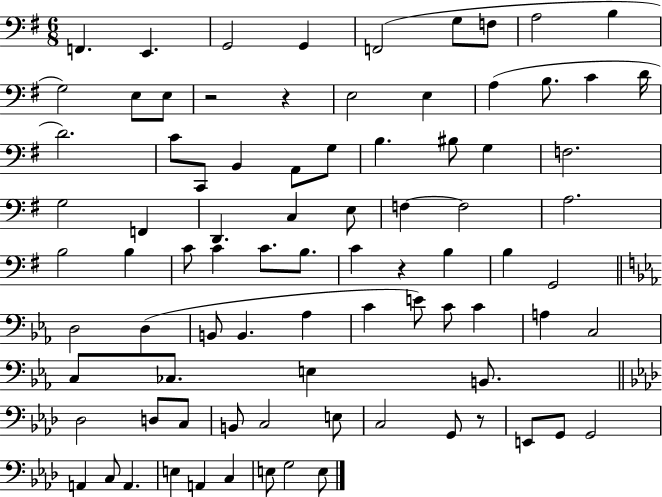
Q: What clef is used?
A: bass